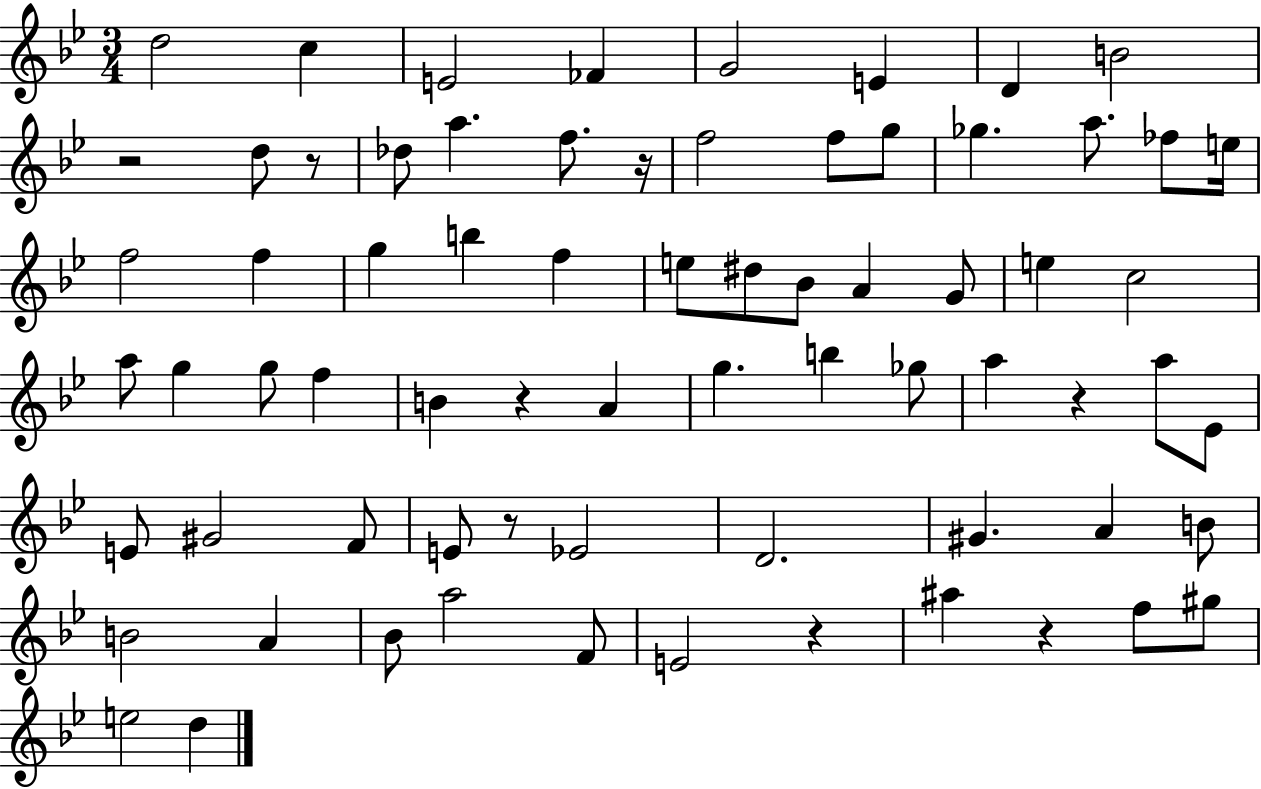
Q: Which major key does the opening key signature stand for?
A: Bb major